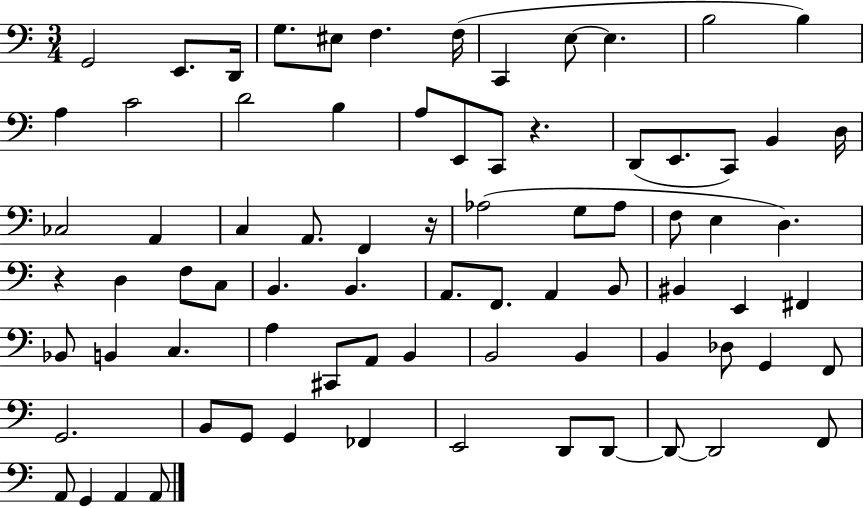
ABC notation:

X:1
T:
M:3/4
L:1/8
K:C clef=bass
G,,4 E,,3/2 D,,/2 | G,3/2 ^E, F,3 (F,/2 | C,,2 E,- E,3 | B,4 B,2) |
A,2 C4 | D4 B,2 | A, E,, C,, z3 | (D,, E,,3/2 C,,) B,,2 D,/2 |
_C,4 A,,2 | C,2 A,,3/2 F,,2 z/2 | (_A,4 G, _A, | F, E,2 D,3) |
z2 D,2 F, C, | B,,3 B,,3 | A,,3/2 F,,3/2 A,,2 B,, | ^B,,2 E,,2 ^F,,2 |
_B,, =B,,2 C,3 | A,2 ^C,, A,, B,,2 | B,,4 B,,2 | B,,2 _D, G,,2 F,, |
G,,6 | B,, G,, G,,2 _F,,2 | E,,4 D,, D,,- | D,,- D,,4 F,, |
A,, G,,2 A,,2 A,, |]